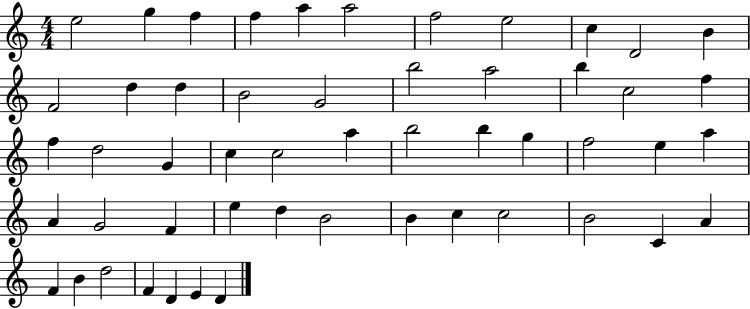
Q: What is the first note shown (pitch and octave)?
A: E5